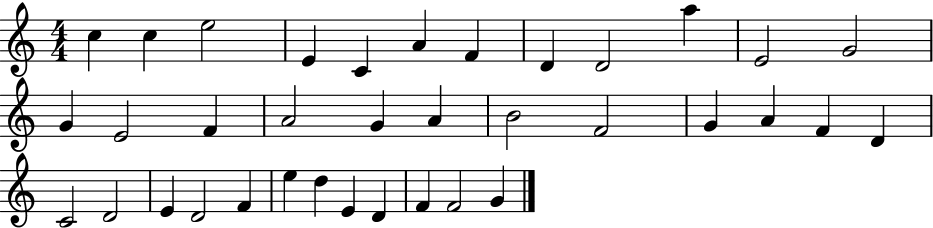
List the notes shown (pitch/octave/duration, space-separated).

C5/q C5/q E5/h E4/q C4/q A4/q F4/q D4/q D4/h A5/q E4/h G4/h G4/q E4/h F4/q A4/h G4/q A4/q B4/h F4/h G4/q A4/q F4/q D4/q C4/h D4/h E4/q D4/h F4/q E5/q D5/q E4/q D4/q F4/q F4/h G4/q